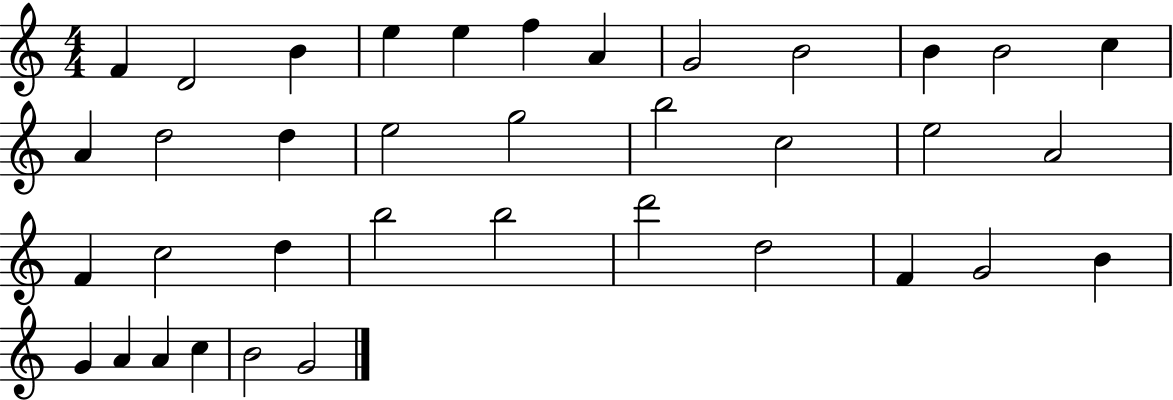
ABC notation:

X:1
T:
M:4/4
L:1/8
K:C
F2 D4 B2 | e2 e2 f2 A2 | G4 B4 | B2 B4 c2 |
A2 d4 d2 | e4 g4 | b4 c4 | e4 A4 |
F2 c4 d2 | b4 b4 | d'4 d4 | F2 G4 B2 |
G2 A2 A2 c2 | B4 G4 |]